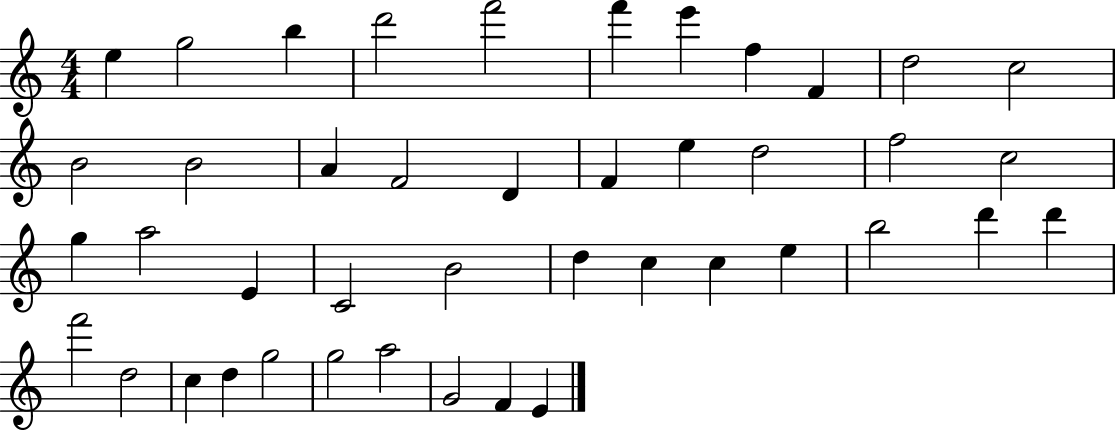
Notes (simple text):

E5/q G5/h B5/q D6/h F6/h F6/q E6/q F5/q F4/q D5/h C5/h B4/h B4/h A4/q F4/h D4/q F4/q E5/q D5/h F5/h C5/h G5/q A5/h E4/q C4/h B4/h D5/q C5/q C5/q E5/q B5/h D6/q D6/q F6/h D5/h C5/q D5/q G5/h G5/h A5/h G4/h F4/q E4/q